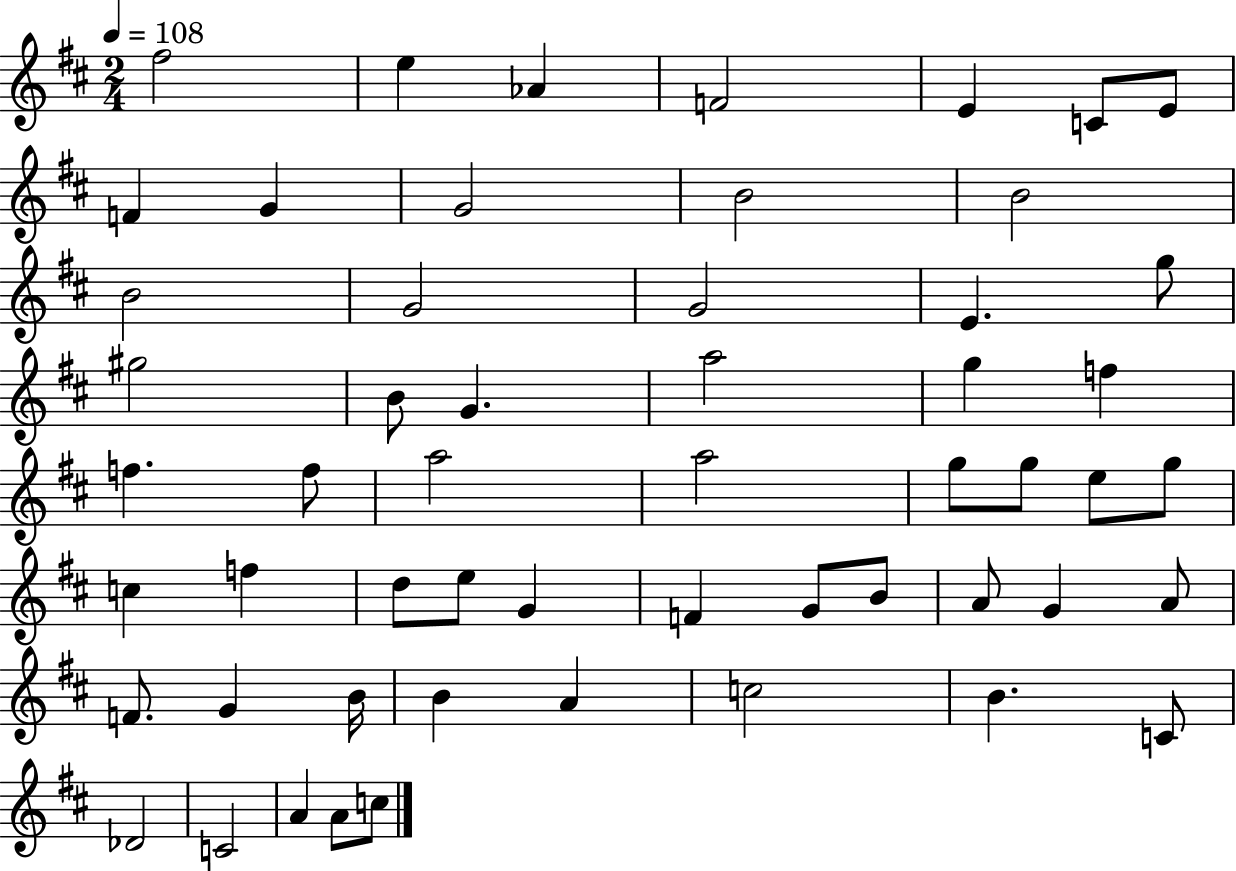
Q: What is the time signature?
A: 2/4